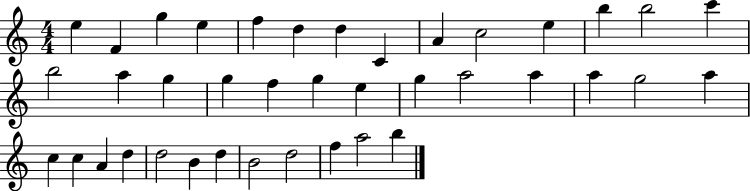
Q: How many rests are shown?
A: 0